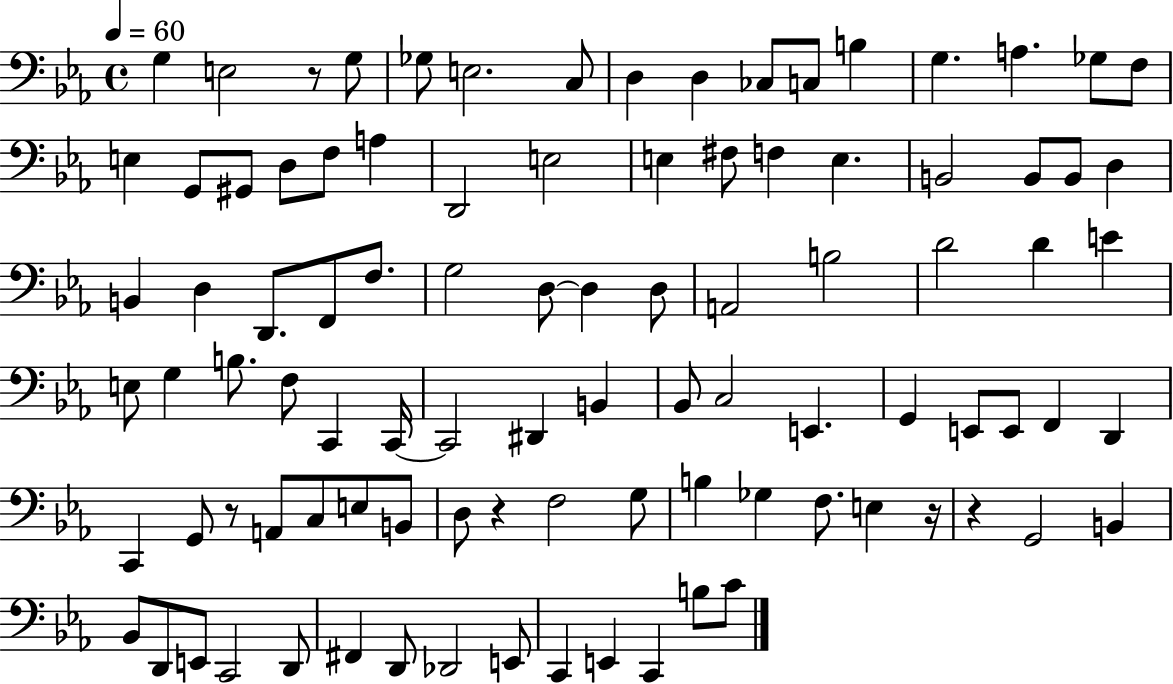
G3/q E3/h R/e G3/e Gb3/e E3/h. C3/e D3/q D3/q Cb3/e C3/e B3/q G3/q. A3/q. Gb3/e F3/e E3/q G2/e G#2/e D3/e F3/e A3/q D2/h E3/h E3/q F#3/e F3/q E3/q. B2/h B2/e B2/e D3/q B2/q D3/q D2/e. F2/e F3/e. G3/h D3/e D3/q D3/e A2/h B3/h D4/h D4/q E4/q E3/e G3/q B3/e. F3/e C2/q C2/s C2/h D#2/q B2/q Bb2/e C3/h E2/q. G2/q E2/e E2/e F2/q D2/q C2/q G2/e R/e A2/e C3/e E3/e B2/e D3/e R/q F3/h G3/e B3/q Gb3/q F3/e. E3/q R/s R/q G2/h B2/q Bb2/e D2/e E2/e C2/h D2/e F#2/q D2/e Db2/h E2/e C2/q E2/q C2/q B3/e C4/e